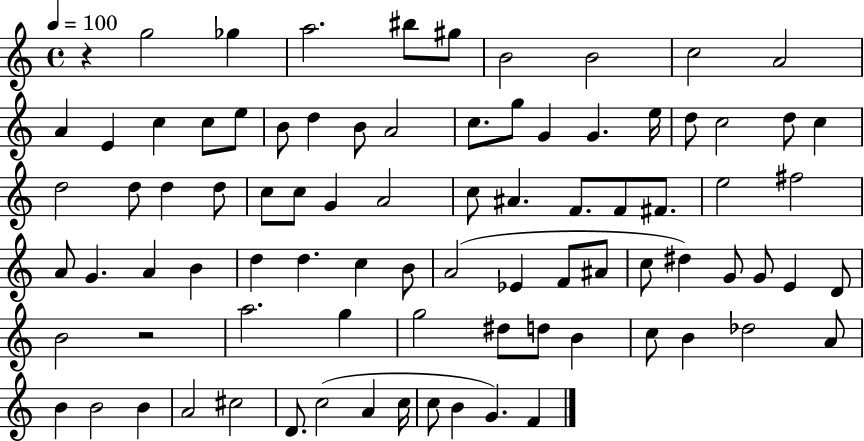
{
  \clef treble
  \time 4/4
  \defaultTimeSignature
  \key c \major
  \tempo 4 = 100
  r4 g''2 ges''4 | a''2. bis''8 gis''8 | b'2 b'2 | c''2 a'2 | \break a'4 e'4 c''4 c''8 e''8 | b'8 d''4 b'8 a'2 | c''8. g''8 g'4 g'4. e''16 | d''8 c''2 d''8 c''4 | \break d''2 d''8 d''4 d''8 | c''8 c''8 g'4 a'2 | c''8 ais'4. f'8. f'8 fis'8. | e''2 fis''2 | \break a'8 g'4. a'4 b'4 | d''4 d''4. c''4 b'8 | a'2( ees'4 f'8 ais'8 | c''8 dis''4) g'8 g'8 e'4 d'8 | \break b'2 r2 | a''2. g''4 | g''2 dis''8 d''8 b'4 | c''8 b'4 des''2 a'8 | \break b'4 b'2 b'4 | a'2 cis''2 | d'8. c''2( a'4 c''16 | c''8 b'4 g'4.) f'4 | \break \bar "|."
}